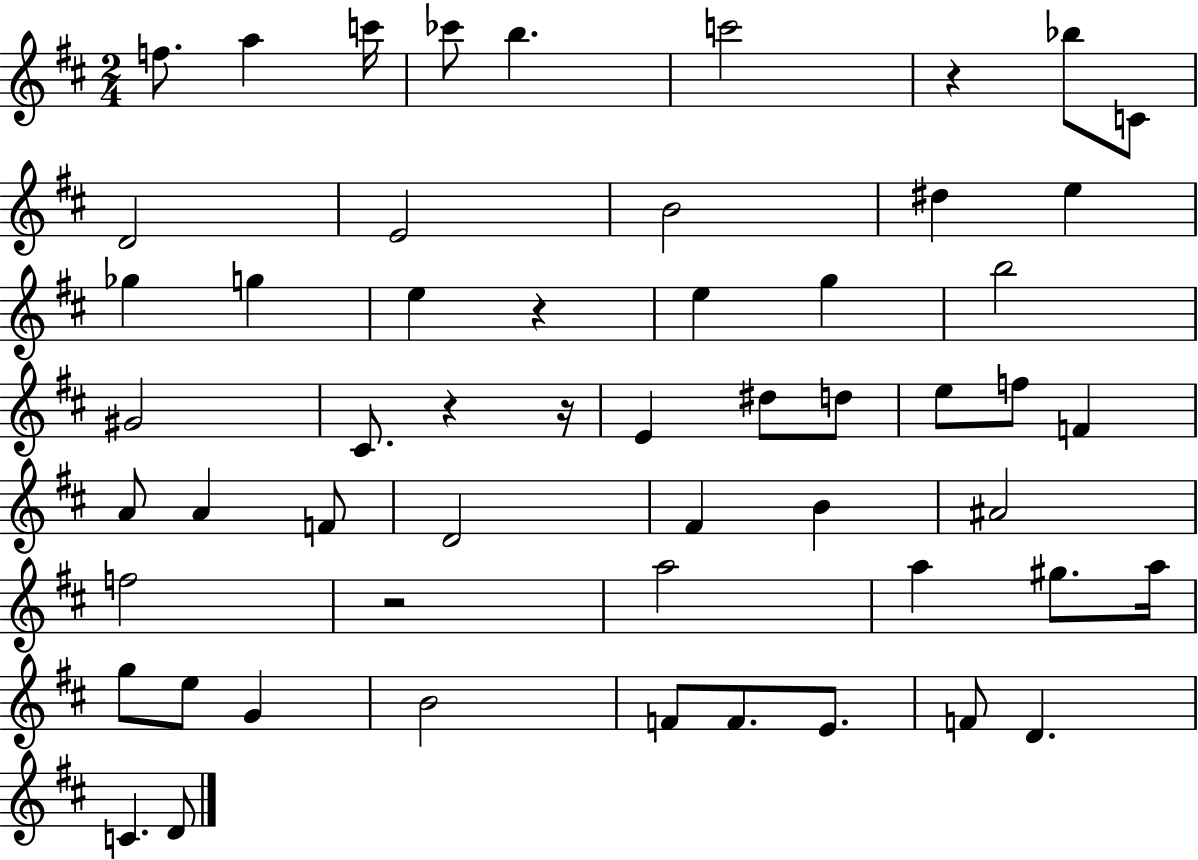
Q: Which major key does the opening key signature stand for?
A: D major